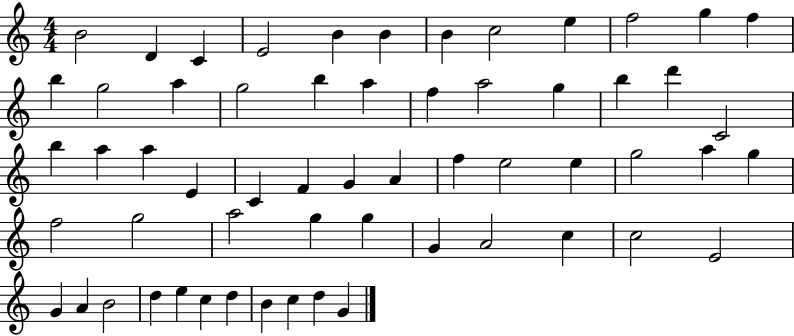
X:1
T:
M:4/4
L:1/8
K:C
B4 D2 C2 | E4 B2 B2 | B2 c4 e2 | f4 g2 f2 |
b2 g4 a2 | g4 b2 a2 | f2 a4 g2 | b2 d'2 C4 |
b2 a2 a2 E2 | C2 F2 G2 A2 | f2 e4 e2 | g4 a2 g2 |
f4 g4 | a4 g2 g2 | G2 A4 c2 | c4 E4 |
G2 A2 B4 | d2 e2 c2 d2 | B2 c2 d2 G2 |]